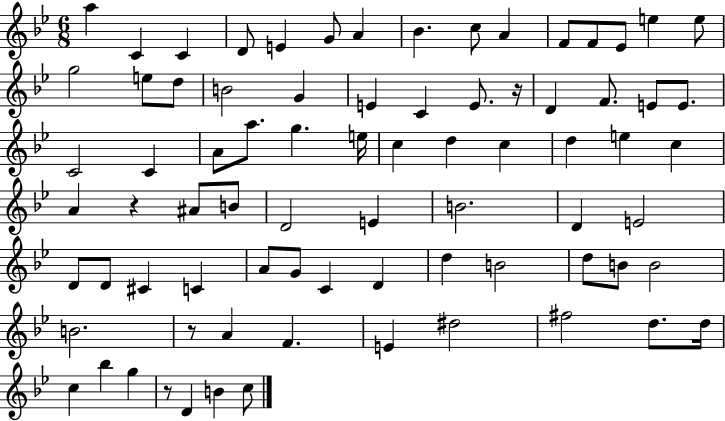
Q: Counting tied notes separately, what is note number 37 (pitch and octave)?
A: D5